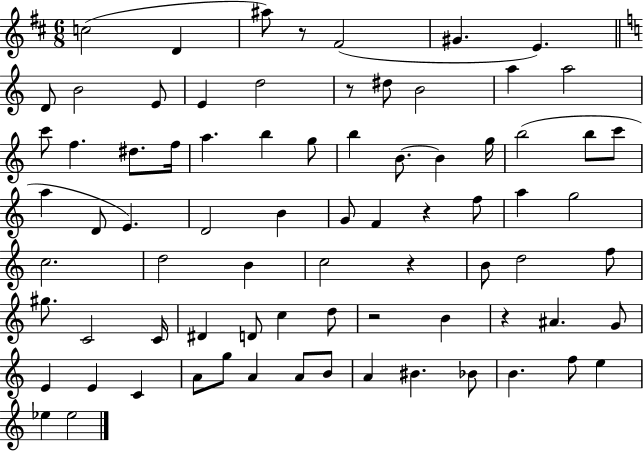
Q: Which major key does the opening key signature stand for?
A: D major